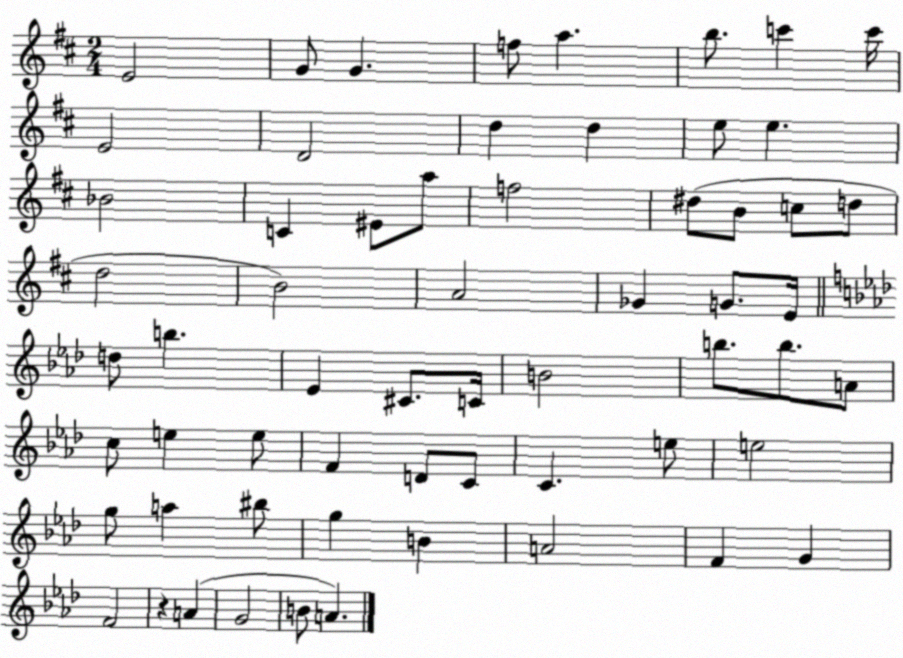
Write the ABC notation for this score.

X:1
T:
M:2/4
L:1/8
K:D
E4 | G G3 | =f a3 | b3/2 =c'2 =c'/2 |
E4 | D4 | d2 d2 | e e3 |
_B4 | =C2 ^E a | =f4 | (^d B =c =d |
d4 | B4) | A4 | _G2 =G3/2 E/2 ||
K:Ab
=d =b3 | E2 ^C3/2 =C/2 | =B4 | =b3/2 =b3/2 =A |
c =e2 =e | F2 =D C | C3 =e | =e4 |
g =a2 ^b | g2 =B2 | =A4 | F2 G2 |
F4 | z2 (=A2 | G4 | =B =A3) |]